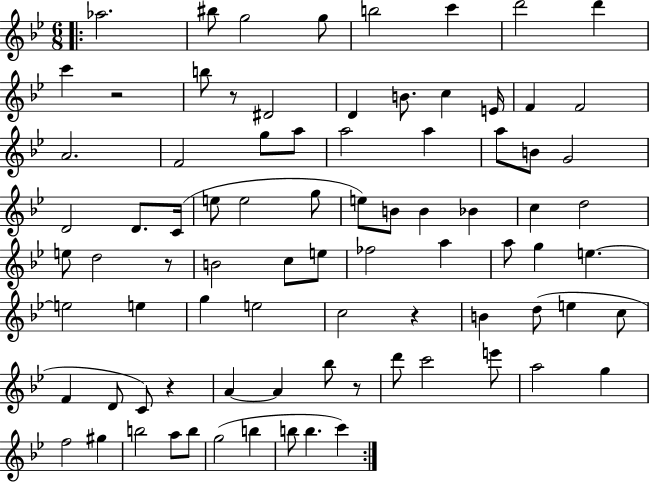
X:1
T:
M:6/8
L:1/8
K:Bb
|: _a6 | ^b g4 g | =b4 c'2 | d'4 d'2 |
c'2 z4 | =b z ^D4 | D2 =B3/2 c2 =E/2 | F2 F4 |
A6 | F4 g a | a4 a2 | a =B G4 |
D4 D3/2 (C/2 | =e =e4 g | =e) =B =B2 _B2 | c2 d4 |
=e d4 z | =B4 c =e | _f4 a2 | a g2 =e3- |
=e4 =e2 | g2 =e4 | c4 z2 | =B2 (d =e2 c |
F2 D C) z2 | A2- A2 b z | d' c'4 =e' | a4 g2 |
f4 ^g2 | =b4 a =b | (g4 =b2 | =b =b3 c'2) :|